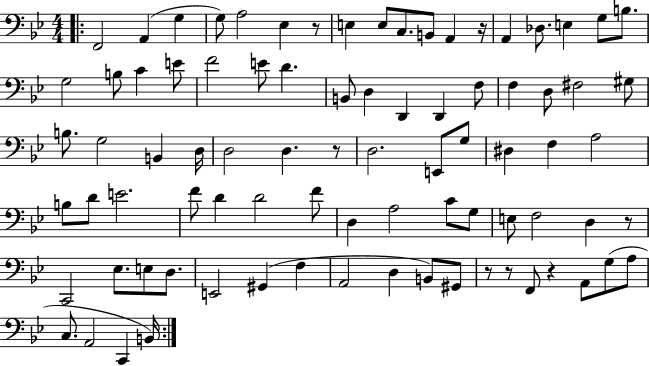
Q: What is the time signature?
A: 4/4